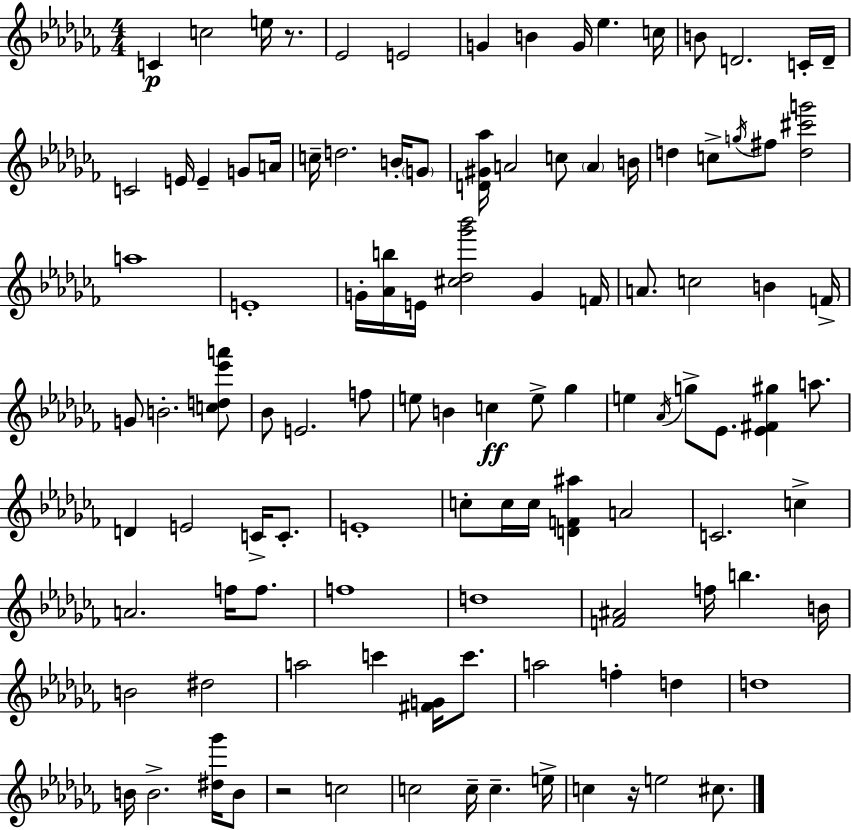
{
  \clef treble
  \numericTimeSignature
  \time 4/4
  \key aes \minor
  c'4\p c''2 e''16 r8. | ees'2 e'2 | g'4 b'4 g'16 ees''4. c''16 | b'8 d'2. c'16-. d'16-- | \break c'2 e'16 e'4-- g'8 a'16 | c''16-- d''2. b'16-. \parenthesize g'8 | <d' gis' aes''>16 a'2 c''8 \parenthesize a'4 b'16 | d''4 c''8-> \acciaccatura { g''16 } fis''8 <d'' cis''' g'''>2 | \break a''1 | e'1-. | g'16-. <aes' b''>16 e'16 <cis'' des'' ges''' bes'''>2 g'4 f'16 | a'8. c''2 b'4 f'16-> | \break g'8 b'2.-. <c'' d'' ees''' a'''>8 | bes'8 e'2. f''8 | e''8 b'4 c''4\ff e''8-> ges''4 | e''4 \acciaccatura { aes'16 } g''8-> ees'8. <ees' fis' gis''>4 a''8. | \break d'4 e'2 c'16-> c'8.-. | e'1-. | c''8-. c''16 c''16 <d' f' ais''>4 a'2 | c'2. c''4-> | \break a'2. f''16 f''8. | f''1 | d''1 | <f' ais'>2 f''16 b''4. b'16 | \break b'2 dis''2 | a''2 c'''4 <fis' g'>16 c'''8. | a''2 f''4-. d''4 | d''1 | \break b'16 b'2.-> <dis'' ges'''>16 b'8 | r2 c''2 | c''2 c''16-- c''4.-- e''16-> | c''4 r16 e''2 cis''8. | \break \bar "|."
}